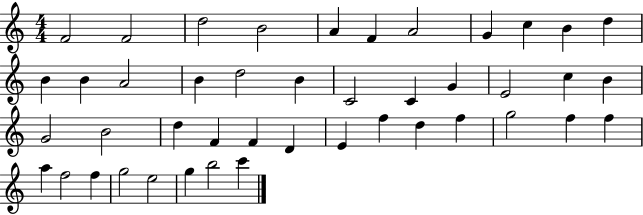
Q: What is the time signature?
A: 4/4